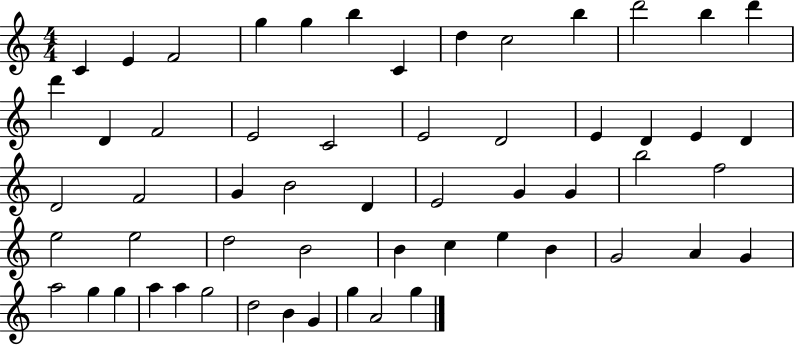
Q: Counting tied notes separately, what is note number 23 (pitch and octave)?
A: E4